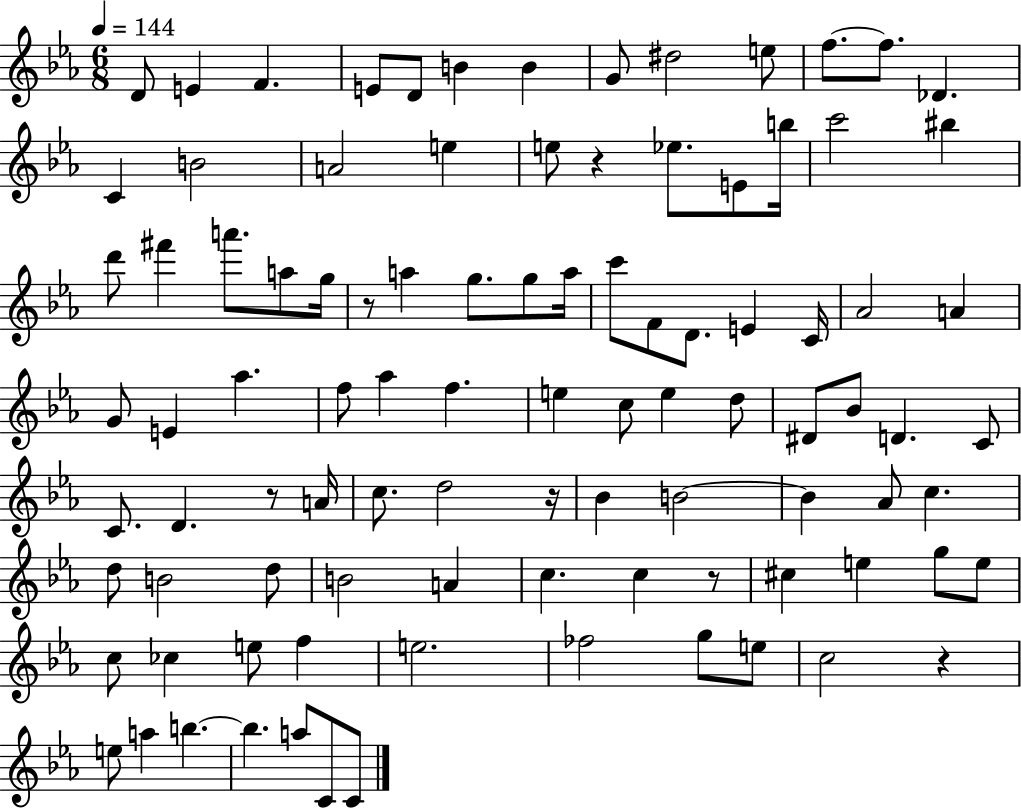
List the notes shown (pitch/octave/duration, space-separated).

D4/e E4/q F4/q. E4/e D4/e B4/q B4/q G4/e D#5/h E5/e F5/e. F5/e. Db4/q. C4/q B4/h A4/h E5/q E5/e R/q Eb5/e. E4/e B5/s C6/h B#5/q D6/e F#6/q A6/e. A5/e G5/s R/e A5/q G5/e. G5/e A5/s C6/e F4/e D4/e. E4/q C4/s Ab4/h A4/q G4/e E4/q Ab5/q. F5/e Ab5/q F5/q. E5/q C5/e E5/q D5/e D#4/e Bb4/e D4/q. C4/e C4/e. D4/q. R/e A4/s C5/e. D5/h R/s Bb4/q B4/h B4/q Ab4/e C5/q. D5/e B4/h D5/e B4/h A4/q C5/q. C5/q R/e C#5/q E5/q G5/e E5/e C5/e Cb5/q E5/e F5/q E5/h. Fb5/h G5/e E5/e C5/h R/q E5/e A5/q B5/q. B5/q. A5/e C4/e C4/e